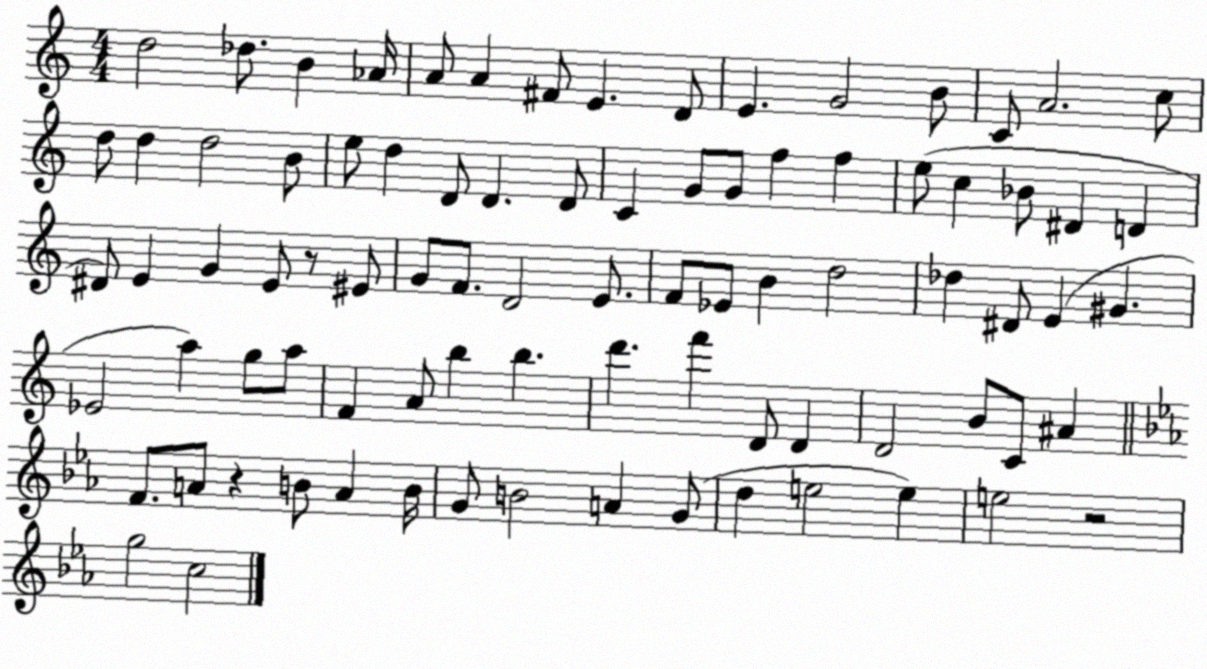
X:1
T:
M:4/4
L:1/8
K:C
d4 _d3/2 B2 _A/2 | A A2 ^F E3 D | E3 G4 B | C A6 c |
d d2 d4 B | e d2 D D3 D | C2 G G f2 f2 | (e c2 _B ^D2 =D2 |
^D) E2 G2 E z ^E | G F3/2 D4 E3/2 | F _E B2 d4 | _d2 ^D (E2 ^G3 |
_E4 a2) g a | F2 A b2 b3 | d'3 f'2 D D2 | D4 B C ^A2 ||
K:Eb
F3/2 =A z2 =B =A2 =B/2 | G =B4 =A2 (G | d2 =e4 =e2) | =e4 z4 |
g4 c4 |]